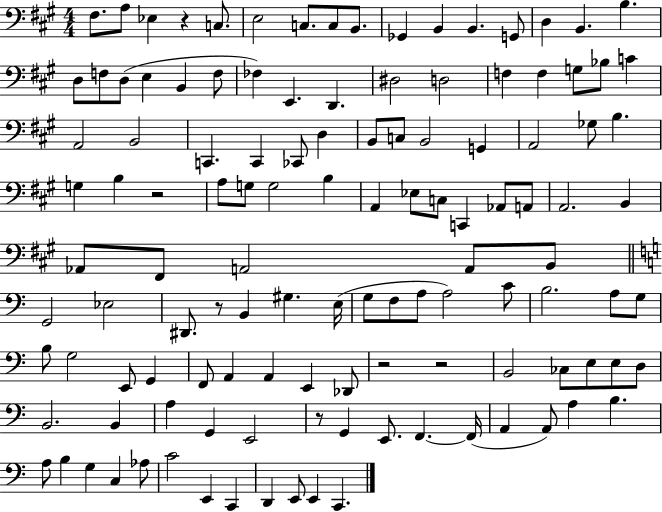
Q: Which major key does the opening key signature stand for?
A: A major